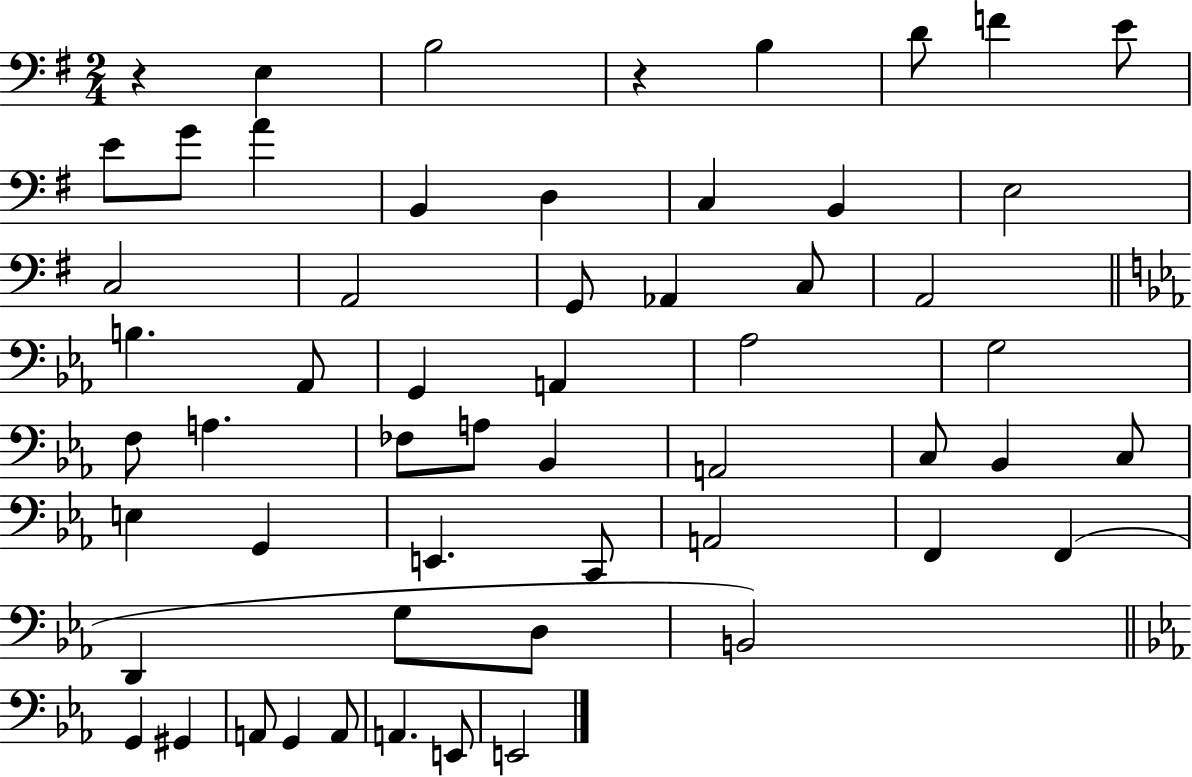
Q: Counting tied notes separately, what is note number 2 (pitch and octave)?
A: B3